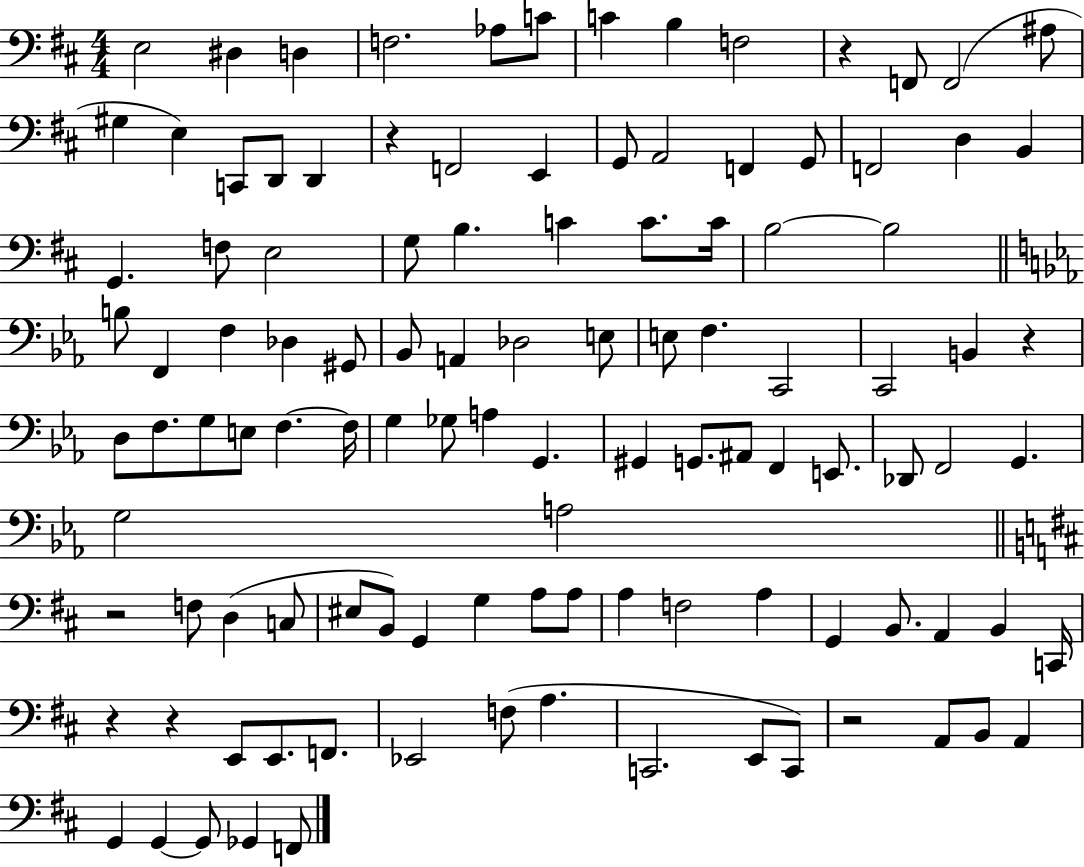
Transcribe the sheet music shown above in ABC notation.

X:1
T:
M:4/4
L:1/8
K:D clef=bass
E,4 ^D,2 =D,2 | =F,6 _A, =C | =C2 B,2 =F,4 | z2 =F,, (=F,,4 ^A, |
^G,2 E,2) =C,, D,, D,,2 | z2 =F,,4 E,,2 | G,, A,,4 =F,,2 G,, | =F,,4 D,2 B,,2 |
G,,3 =F, E,4 | G, B,3 =C2 =C3/2 =C/2 | B,4- B,4 ||
K:Eb clef=bass
=B, F,,2 F,2 _D,2 ^G,, | B,, =A,,2 _D,4 =E, | =E, F,3 C,,4 | C,,4 =B,,2 z2 |
D, F,3/2 G, =E, F,3- F,/2 | G,2 _G, =A,2 =G,,3 | ^G,,2 =G,,3/2 ^A,, F,,2 =E,,3/2 | _D,, F,,4 G,,3 |
G,4 =A,4 ||
K:D clef=bass
z4 =F, (D,2 =C, | ^E, B,,) G,,2 G,2 A, A, | A,2 =F,4 A,2 | G,,2 B,,3/2 A,,2 B,,2 =C,,/2 |
z2 z2 E,, E,,3/2 =F,,3/2 | _E,,4 (=F, A,3 | =C,,6 E,, =C,,) | z4 A,, B,, A,,2 |
G,,2 G,,2- G,, _G,,2 =F,, |]